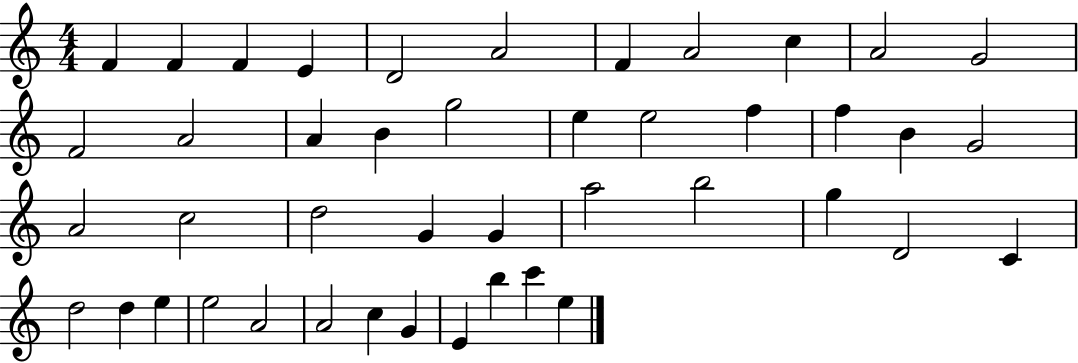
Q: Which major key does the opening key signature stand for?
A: C major